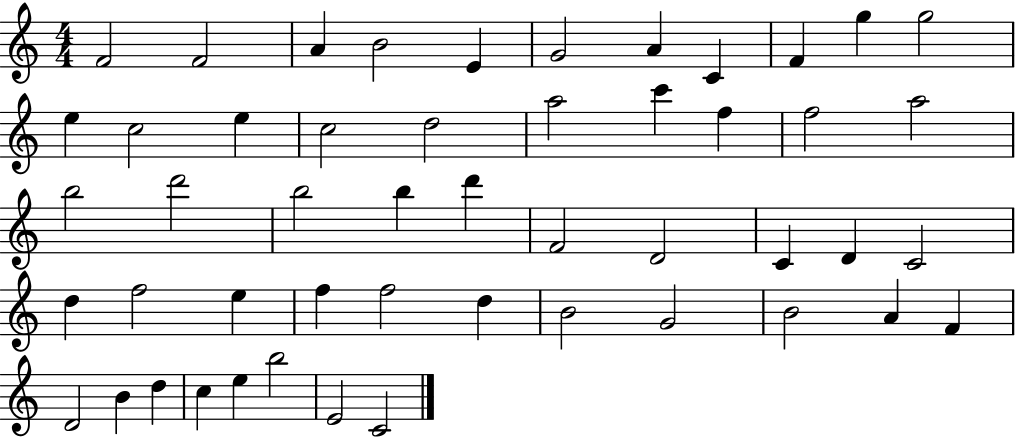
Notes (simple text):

F4/h F4/h A4/q B4/h E4/q G4/h A4/q C4/q F4/q G5/q G5/h E5/q C5/h E5/q C5/h D5/h A5/h C6/q F5/q F5/h A5/h B5/h D6/h B5/h B5/q D6/q F4/h D4/h C4/q D4/q C4/h D5/q F5/h E5/q F5/q F5/h D5/q B4/h G4/h B4/h A4/q F4/q D4/h B4/q D5/q C5/q E5/q B5/h E4/h C4/h